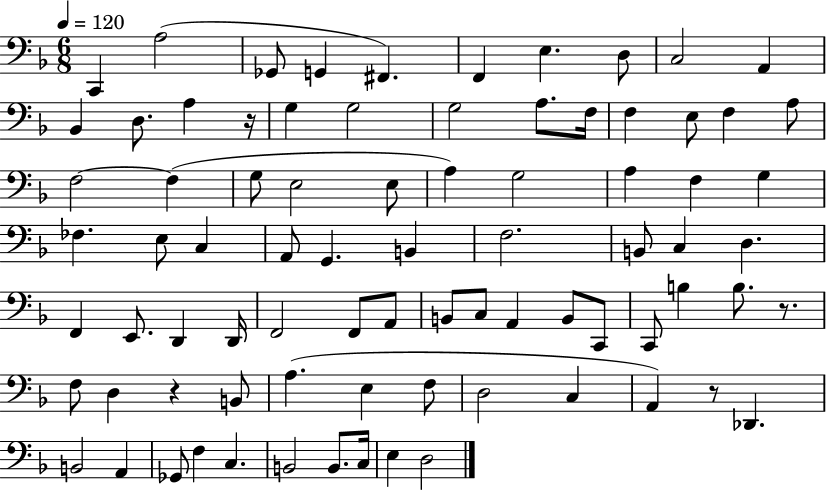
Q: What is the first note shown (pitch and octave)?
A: C2